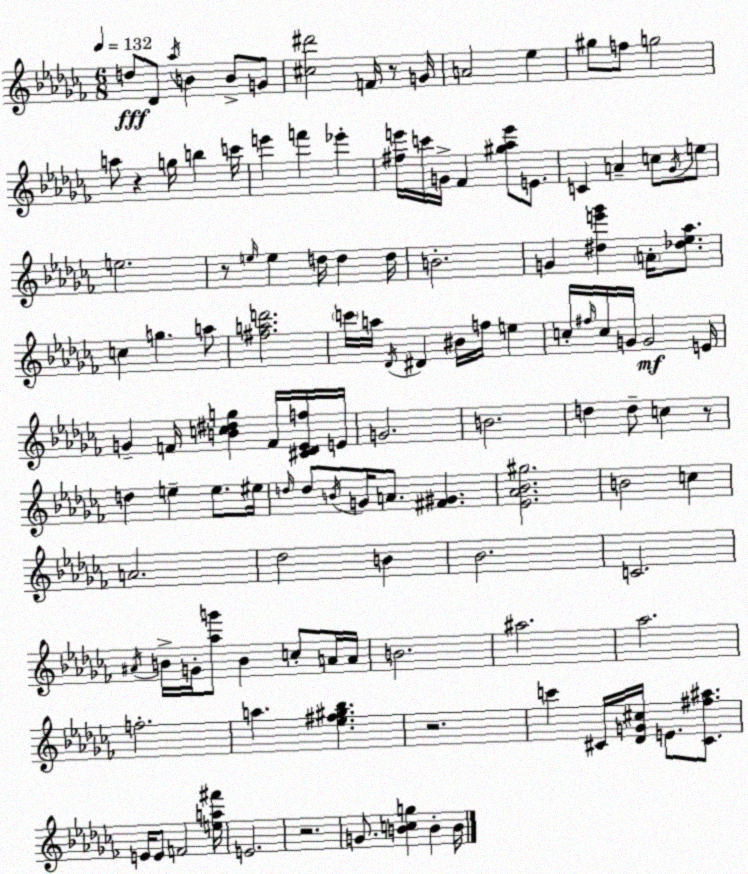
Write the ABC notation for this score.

X:1
T:
M:6/8
L:1/8
Q:1/4=132
K:Abm
!fff!=d _D {/a/2} =B2 !accent!=B =G | [^c^d']4 =F/2 z =G/2 | =A4 e2 | ^g =f =g4 |
=a z2 =g/2 =b2 =c'/2 | =e'2 =f'2 ._e'2 | [^f=e']/2 =c'/2 !accent!=G/2 _F2 [^ga=e'] =E3/2 | =C2 !tenuto!=A2 =c {/G/2} =e |
=e6 | z {=e/2} =e2 =d/2 =d2 =d/2 | .=B6 | =G2 [^d=e'_g']2 .=A/2 [_d_e_a]3/2 |
=c2 =g3 =a | [^f=a=d']6 | =c'/2 =a/2 {/D/2} ^D2 ^B/2 =f/2 =e2 | .=c/2 {^f/2} =c/2 =G/2 !mf!=G4 =E/2 |
!tenuto!=G2 =F/2 [=B=c^d=g]2 =F/2 [^C_DE=f]/2 =E/2 | =G6 | =B6 | =d2 !tenuto!=d =c2 z |
=d2 !tenuto!=e2 =e3/2 ^e/2 | {=d/2} =d {/=B/2} =G/2 =A3/2 [^F^G]3 | [EAB^g]6 | =B4 =c2 |
=A6 | d4 =B2 | B6 | =C6 |
{/^A/2} !accent!=B/2 .=G/2 [_a=g'] =B2 .=c =A/2 =A/2 | =B6 | ^a6 | a6 |
.=f6 | =a3 [e^f^gb]3 | z6 | =c'2 ^C/2 [D=G^c]/2 =E3/2 [^C^f^a]3/2 |
=E/2 =E =F4 [=e=a^f']/2 | =E6 | z6 | =G3/2 [=B=c=g]2 .=B2 =B/2 |]